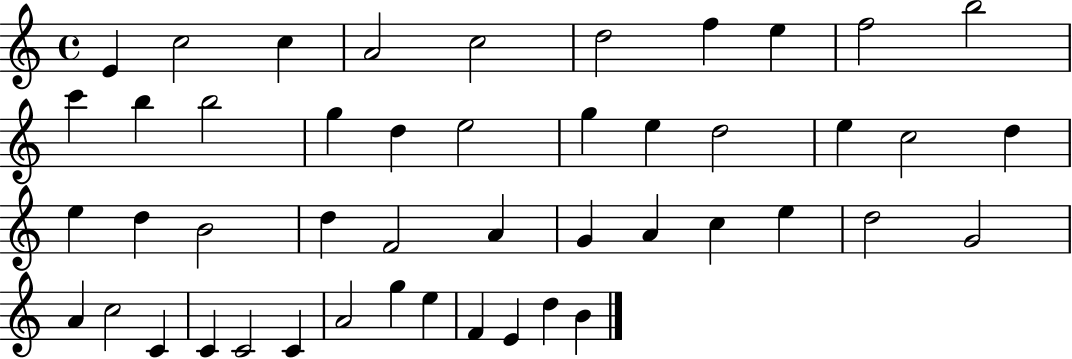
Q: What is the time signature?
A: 4/4